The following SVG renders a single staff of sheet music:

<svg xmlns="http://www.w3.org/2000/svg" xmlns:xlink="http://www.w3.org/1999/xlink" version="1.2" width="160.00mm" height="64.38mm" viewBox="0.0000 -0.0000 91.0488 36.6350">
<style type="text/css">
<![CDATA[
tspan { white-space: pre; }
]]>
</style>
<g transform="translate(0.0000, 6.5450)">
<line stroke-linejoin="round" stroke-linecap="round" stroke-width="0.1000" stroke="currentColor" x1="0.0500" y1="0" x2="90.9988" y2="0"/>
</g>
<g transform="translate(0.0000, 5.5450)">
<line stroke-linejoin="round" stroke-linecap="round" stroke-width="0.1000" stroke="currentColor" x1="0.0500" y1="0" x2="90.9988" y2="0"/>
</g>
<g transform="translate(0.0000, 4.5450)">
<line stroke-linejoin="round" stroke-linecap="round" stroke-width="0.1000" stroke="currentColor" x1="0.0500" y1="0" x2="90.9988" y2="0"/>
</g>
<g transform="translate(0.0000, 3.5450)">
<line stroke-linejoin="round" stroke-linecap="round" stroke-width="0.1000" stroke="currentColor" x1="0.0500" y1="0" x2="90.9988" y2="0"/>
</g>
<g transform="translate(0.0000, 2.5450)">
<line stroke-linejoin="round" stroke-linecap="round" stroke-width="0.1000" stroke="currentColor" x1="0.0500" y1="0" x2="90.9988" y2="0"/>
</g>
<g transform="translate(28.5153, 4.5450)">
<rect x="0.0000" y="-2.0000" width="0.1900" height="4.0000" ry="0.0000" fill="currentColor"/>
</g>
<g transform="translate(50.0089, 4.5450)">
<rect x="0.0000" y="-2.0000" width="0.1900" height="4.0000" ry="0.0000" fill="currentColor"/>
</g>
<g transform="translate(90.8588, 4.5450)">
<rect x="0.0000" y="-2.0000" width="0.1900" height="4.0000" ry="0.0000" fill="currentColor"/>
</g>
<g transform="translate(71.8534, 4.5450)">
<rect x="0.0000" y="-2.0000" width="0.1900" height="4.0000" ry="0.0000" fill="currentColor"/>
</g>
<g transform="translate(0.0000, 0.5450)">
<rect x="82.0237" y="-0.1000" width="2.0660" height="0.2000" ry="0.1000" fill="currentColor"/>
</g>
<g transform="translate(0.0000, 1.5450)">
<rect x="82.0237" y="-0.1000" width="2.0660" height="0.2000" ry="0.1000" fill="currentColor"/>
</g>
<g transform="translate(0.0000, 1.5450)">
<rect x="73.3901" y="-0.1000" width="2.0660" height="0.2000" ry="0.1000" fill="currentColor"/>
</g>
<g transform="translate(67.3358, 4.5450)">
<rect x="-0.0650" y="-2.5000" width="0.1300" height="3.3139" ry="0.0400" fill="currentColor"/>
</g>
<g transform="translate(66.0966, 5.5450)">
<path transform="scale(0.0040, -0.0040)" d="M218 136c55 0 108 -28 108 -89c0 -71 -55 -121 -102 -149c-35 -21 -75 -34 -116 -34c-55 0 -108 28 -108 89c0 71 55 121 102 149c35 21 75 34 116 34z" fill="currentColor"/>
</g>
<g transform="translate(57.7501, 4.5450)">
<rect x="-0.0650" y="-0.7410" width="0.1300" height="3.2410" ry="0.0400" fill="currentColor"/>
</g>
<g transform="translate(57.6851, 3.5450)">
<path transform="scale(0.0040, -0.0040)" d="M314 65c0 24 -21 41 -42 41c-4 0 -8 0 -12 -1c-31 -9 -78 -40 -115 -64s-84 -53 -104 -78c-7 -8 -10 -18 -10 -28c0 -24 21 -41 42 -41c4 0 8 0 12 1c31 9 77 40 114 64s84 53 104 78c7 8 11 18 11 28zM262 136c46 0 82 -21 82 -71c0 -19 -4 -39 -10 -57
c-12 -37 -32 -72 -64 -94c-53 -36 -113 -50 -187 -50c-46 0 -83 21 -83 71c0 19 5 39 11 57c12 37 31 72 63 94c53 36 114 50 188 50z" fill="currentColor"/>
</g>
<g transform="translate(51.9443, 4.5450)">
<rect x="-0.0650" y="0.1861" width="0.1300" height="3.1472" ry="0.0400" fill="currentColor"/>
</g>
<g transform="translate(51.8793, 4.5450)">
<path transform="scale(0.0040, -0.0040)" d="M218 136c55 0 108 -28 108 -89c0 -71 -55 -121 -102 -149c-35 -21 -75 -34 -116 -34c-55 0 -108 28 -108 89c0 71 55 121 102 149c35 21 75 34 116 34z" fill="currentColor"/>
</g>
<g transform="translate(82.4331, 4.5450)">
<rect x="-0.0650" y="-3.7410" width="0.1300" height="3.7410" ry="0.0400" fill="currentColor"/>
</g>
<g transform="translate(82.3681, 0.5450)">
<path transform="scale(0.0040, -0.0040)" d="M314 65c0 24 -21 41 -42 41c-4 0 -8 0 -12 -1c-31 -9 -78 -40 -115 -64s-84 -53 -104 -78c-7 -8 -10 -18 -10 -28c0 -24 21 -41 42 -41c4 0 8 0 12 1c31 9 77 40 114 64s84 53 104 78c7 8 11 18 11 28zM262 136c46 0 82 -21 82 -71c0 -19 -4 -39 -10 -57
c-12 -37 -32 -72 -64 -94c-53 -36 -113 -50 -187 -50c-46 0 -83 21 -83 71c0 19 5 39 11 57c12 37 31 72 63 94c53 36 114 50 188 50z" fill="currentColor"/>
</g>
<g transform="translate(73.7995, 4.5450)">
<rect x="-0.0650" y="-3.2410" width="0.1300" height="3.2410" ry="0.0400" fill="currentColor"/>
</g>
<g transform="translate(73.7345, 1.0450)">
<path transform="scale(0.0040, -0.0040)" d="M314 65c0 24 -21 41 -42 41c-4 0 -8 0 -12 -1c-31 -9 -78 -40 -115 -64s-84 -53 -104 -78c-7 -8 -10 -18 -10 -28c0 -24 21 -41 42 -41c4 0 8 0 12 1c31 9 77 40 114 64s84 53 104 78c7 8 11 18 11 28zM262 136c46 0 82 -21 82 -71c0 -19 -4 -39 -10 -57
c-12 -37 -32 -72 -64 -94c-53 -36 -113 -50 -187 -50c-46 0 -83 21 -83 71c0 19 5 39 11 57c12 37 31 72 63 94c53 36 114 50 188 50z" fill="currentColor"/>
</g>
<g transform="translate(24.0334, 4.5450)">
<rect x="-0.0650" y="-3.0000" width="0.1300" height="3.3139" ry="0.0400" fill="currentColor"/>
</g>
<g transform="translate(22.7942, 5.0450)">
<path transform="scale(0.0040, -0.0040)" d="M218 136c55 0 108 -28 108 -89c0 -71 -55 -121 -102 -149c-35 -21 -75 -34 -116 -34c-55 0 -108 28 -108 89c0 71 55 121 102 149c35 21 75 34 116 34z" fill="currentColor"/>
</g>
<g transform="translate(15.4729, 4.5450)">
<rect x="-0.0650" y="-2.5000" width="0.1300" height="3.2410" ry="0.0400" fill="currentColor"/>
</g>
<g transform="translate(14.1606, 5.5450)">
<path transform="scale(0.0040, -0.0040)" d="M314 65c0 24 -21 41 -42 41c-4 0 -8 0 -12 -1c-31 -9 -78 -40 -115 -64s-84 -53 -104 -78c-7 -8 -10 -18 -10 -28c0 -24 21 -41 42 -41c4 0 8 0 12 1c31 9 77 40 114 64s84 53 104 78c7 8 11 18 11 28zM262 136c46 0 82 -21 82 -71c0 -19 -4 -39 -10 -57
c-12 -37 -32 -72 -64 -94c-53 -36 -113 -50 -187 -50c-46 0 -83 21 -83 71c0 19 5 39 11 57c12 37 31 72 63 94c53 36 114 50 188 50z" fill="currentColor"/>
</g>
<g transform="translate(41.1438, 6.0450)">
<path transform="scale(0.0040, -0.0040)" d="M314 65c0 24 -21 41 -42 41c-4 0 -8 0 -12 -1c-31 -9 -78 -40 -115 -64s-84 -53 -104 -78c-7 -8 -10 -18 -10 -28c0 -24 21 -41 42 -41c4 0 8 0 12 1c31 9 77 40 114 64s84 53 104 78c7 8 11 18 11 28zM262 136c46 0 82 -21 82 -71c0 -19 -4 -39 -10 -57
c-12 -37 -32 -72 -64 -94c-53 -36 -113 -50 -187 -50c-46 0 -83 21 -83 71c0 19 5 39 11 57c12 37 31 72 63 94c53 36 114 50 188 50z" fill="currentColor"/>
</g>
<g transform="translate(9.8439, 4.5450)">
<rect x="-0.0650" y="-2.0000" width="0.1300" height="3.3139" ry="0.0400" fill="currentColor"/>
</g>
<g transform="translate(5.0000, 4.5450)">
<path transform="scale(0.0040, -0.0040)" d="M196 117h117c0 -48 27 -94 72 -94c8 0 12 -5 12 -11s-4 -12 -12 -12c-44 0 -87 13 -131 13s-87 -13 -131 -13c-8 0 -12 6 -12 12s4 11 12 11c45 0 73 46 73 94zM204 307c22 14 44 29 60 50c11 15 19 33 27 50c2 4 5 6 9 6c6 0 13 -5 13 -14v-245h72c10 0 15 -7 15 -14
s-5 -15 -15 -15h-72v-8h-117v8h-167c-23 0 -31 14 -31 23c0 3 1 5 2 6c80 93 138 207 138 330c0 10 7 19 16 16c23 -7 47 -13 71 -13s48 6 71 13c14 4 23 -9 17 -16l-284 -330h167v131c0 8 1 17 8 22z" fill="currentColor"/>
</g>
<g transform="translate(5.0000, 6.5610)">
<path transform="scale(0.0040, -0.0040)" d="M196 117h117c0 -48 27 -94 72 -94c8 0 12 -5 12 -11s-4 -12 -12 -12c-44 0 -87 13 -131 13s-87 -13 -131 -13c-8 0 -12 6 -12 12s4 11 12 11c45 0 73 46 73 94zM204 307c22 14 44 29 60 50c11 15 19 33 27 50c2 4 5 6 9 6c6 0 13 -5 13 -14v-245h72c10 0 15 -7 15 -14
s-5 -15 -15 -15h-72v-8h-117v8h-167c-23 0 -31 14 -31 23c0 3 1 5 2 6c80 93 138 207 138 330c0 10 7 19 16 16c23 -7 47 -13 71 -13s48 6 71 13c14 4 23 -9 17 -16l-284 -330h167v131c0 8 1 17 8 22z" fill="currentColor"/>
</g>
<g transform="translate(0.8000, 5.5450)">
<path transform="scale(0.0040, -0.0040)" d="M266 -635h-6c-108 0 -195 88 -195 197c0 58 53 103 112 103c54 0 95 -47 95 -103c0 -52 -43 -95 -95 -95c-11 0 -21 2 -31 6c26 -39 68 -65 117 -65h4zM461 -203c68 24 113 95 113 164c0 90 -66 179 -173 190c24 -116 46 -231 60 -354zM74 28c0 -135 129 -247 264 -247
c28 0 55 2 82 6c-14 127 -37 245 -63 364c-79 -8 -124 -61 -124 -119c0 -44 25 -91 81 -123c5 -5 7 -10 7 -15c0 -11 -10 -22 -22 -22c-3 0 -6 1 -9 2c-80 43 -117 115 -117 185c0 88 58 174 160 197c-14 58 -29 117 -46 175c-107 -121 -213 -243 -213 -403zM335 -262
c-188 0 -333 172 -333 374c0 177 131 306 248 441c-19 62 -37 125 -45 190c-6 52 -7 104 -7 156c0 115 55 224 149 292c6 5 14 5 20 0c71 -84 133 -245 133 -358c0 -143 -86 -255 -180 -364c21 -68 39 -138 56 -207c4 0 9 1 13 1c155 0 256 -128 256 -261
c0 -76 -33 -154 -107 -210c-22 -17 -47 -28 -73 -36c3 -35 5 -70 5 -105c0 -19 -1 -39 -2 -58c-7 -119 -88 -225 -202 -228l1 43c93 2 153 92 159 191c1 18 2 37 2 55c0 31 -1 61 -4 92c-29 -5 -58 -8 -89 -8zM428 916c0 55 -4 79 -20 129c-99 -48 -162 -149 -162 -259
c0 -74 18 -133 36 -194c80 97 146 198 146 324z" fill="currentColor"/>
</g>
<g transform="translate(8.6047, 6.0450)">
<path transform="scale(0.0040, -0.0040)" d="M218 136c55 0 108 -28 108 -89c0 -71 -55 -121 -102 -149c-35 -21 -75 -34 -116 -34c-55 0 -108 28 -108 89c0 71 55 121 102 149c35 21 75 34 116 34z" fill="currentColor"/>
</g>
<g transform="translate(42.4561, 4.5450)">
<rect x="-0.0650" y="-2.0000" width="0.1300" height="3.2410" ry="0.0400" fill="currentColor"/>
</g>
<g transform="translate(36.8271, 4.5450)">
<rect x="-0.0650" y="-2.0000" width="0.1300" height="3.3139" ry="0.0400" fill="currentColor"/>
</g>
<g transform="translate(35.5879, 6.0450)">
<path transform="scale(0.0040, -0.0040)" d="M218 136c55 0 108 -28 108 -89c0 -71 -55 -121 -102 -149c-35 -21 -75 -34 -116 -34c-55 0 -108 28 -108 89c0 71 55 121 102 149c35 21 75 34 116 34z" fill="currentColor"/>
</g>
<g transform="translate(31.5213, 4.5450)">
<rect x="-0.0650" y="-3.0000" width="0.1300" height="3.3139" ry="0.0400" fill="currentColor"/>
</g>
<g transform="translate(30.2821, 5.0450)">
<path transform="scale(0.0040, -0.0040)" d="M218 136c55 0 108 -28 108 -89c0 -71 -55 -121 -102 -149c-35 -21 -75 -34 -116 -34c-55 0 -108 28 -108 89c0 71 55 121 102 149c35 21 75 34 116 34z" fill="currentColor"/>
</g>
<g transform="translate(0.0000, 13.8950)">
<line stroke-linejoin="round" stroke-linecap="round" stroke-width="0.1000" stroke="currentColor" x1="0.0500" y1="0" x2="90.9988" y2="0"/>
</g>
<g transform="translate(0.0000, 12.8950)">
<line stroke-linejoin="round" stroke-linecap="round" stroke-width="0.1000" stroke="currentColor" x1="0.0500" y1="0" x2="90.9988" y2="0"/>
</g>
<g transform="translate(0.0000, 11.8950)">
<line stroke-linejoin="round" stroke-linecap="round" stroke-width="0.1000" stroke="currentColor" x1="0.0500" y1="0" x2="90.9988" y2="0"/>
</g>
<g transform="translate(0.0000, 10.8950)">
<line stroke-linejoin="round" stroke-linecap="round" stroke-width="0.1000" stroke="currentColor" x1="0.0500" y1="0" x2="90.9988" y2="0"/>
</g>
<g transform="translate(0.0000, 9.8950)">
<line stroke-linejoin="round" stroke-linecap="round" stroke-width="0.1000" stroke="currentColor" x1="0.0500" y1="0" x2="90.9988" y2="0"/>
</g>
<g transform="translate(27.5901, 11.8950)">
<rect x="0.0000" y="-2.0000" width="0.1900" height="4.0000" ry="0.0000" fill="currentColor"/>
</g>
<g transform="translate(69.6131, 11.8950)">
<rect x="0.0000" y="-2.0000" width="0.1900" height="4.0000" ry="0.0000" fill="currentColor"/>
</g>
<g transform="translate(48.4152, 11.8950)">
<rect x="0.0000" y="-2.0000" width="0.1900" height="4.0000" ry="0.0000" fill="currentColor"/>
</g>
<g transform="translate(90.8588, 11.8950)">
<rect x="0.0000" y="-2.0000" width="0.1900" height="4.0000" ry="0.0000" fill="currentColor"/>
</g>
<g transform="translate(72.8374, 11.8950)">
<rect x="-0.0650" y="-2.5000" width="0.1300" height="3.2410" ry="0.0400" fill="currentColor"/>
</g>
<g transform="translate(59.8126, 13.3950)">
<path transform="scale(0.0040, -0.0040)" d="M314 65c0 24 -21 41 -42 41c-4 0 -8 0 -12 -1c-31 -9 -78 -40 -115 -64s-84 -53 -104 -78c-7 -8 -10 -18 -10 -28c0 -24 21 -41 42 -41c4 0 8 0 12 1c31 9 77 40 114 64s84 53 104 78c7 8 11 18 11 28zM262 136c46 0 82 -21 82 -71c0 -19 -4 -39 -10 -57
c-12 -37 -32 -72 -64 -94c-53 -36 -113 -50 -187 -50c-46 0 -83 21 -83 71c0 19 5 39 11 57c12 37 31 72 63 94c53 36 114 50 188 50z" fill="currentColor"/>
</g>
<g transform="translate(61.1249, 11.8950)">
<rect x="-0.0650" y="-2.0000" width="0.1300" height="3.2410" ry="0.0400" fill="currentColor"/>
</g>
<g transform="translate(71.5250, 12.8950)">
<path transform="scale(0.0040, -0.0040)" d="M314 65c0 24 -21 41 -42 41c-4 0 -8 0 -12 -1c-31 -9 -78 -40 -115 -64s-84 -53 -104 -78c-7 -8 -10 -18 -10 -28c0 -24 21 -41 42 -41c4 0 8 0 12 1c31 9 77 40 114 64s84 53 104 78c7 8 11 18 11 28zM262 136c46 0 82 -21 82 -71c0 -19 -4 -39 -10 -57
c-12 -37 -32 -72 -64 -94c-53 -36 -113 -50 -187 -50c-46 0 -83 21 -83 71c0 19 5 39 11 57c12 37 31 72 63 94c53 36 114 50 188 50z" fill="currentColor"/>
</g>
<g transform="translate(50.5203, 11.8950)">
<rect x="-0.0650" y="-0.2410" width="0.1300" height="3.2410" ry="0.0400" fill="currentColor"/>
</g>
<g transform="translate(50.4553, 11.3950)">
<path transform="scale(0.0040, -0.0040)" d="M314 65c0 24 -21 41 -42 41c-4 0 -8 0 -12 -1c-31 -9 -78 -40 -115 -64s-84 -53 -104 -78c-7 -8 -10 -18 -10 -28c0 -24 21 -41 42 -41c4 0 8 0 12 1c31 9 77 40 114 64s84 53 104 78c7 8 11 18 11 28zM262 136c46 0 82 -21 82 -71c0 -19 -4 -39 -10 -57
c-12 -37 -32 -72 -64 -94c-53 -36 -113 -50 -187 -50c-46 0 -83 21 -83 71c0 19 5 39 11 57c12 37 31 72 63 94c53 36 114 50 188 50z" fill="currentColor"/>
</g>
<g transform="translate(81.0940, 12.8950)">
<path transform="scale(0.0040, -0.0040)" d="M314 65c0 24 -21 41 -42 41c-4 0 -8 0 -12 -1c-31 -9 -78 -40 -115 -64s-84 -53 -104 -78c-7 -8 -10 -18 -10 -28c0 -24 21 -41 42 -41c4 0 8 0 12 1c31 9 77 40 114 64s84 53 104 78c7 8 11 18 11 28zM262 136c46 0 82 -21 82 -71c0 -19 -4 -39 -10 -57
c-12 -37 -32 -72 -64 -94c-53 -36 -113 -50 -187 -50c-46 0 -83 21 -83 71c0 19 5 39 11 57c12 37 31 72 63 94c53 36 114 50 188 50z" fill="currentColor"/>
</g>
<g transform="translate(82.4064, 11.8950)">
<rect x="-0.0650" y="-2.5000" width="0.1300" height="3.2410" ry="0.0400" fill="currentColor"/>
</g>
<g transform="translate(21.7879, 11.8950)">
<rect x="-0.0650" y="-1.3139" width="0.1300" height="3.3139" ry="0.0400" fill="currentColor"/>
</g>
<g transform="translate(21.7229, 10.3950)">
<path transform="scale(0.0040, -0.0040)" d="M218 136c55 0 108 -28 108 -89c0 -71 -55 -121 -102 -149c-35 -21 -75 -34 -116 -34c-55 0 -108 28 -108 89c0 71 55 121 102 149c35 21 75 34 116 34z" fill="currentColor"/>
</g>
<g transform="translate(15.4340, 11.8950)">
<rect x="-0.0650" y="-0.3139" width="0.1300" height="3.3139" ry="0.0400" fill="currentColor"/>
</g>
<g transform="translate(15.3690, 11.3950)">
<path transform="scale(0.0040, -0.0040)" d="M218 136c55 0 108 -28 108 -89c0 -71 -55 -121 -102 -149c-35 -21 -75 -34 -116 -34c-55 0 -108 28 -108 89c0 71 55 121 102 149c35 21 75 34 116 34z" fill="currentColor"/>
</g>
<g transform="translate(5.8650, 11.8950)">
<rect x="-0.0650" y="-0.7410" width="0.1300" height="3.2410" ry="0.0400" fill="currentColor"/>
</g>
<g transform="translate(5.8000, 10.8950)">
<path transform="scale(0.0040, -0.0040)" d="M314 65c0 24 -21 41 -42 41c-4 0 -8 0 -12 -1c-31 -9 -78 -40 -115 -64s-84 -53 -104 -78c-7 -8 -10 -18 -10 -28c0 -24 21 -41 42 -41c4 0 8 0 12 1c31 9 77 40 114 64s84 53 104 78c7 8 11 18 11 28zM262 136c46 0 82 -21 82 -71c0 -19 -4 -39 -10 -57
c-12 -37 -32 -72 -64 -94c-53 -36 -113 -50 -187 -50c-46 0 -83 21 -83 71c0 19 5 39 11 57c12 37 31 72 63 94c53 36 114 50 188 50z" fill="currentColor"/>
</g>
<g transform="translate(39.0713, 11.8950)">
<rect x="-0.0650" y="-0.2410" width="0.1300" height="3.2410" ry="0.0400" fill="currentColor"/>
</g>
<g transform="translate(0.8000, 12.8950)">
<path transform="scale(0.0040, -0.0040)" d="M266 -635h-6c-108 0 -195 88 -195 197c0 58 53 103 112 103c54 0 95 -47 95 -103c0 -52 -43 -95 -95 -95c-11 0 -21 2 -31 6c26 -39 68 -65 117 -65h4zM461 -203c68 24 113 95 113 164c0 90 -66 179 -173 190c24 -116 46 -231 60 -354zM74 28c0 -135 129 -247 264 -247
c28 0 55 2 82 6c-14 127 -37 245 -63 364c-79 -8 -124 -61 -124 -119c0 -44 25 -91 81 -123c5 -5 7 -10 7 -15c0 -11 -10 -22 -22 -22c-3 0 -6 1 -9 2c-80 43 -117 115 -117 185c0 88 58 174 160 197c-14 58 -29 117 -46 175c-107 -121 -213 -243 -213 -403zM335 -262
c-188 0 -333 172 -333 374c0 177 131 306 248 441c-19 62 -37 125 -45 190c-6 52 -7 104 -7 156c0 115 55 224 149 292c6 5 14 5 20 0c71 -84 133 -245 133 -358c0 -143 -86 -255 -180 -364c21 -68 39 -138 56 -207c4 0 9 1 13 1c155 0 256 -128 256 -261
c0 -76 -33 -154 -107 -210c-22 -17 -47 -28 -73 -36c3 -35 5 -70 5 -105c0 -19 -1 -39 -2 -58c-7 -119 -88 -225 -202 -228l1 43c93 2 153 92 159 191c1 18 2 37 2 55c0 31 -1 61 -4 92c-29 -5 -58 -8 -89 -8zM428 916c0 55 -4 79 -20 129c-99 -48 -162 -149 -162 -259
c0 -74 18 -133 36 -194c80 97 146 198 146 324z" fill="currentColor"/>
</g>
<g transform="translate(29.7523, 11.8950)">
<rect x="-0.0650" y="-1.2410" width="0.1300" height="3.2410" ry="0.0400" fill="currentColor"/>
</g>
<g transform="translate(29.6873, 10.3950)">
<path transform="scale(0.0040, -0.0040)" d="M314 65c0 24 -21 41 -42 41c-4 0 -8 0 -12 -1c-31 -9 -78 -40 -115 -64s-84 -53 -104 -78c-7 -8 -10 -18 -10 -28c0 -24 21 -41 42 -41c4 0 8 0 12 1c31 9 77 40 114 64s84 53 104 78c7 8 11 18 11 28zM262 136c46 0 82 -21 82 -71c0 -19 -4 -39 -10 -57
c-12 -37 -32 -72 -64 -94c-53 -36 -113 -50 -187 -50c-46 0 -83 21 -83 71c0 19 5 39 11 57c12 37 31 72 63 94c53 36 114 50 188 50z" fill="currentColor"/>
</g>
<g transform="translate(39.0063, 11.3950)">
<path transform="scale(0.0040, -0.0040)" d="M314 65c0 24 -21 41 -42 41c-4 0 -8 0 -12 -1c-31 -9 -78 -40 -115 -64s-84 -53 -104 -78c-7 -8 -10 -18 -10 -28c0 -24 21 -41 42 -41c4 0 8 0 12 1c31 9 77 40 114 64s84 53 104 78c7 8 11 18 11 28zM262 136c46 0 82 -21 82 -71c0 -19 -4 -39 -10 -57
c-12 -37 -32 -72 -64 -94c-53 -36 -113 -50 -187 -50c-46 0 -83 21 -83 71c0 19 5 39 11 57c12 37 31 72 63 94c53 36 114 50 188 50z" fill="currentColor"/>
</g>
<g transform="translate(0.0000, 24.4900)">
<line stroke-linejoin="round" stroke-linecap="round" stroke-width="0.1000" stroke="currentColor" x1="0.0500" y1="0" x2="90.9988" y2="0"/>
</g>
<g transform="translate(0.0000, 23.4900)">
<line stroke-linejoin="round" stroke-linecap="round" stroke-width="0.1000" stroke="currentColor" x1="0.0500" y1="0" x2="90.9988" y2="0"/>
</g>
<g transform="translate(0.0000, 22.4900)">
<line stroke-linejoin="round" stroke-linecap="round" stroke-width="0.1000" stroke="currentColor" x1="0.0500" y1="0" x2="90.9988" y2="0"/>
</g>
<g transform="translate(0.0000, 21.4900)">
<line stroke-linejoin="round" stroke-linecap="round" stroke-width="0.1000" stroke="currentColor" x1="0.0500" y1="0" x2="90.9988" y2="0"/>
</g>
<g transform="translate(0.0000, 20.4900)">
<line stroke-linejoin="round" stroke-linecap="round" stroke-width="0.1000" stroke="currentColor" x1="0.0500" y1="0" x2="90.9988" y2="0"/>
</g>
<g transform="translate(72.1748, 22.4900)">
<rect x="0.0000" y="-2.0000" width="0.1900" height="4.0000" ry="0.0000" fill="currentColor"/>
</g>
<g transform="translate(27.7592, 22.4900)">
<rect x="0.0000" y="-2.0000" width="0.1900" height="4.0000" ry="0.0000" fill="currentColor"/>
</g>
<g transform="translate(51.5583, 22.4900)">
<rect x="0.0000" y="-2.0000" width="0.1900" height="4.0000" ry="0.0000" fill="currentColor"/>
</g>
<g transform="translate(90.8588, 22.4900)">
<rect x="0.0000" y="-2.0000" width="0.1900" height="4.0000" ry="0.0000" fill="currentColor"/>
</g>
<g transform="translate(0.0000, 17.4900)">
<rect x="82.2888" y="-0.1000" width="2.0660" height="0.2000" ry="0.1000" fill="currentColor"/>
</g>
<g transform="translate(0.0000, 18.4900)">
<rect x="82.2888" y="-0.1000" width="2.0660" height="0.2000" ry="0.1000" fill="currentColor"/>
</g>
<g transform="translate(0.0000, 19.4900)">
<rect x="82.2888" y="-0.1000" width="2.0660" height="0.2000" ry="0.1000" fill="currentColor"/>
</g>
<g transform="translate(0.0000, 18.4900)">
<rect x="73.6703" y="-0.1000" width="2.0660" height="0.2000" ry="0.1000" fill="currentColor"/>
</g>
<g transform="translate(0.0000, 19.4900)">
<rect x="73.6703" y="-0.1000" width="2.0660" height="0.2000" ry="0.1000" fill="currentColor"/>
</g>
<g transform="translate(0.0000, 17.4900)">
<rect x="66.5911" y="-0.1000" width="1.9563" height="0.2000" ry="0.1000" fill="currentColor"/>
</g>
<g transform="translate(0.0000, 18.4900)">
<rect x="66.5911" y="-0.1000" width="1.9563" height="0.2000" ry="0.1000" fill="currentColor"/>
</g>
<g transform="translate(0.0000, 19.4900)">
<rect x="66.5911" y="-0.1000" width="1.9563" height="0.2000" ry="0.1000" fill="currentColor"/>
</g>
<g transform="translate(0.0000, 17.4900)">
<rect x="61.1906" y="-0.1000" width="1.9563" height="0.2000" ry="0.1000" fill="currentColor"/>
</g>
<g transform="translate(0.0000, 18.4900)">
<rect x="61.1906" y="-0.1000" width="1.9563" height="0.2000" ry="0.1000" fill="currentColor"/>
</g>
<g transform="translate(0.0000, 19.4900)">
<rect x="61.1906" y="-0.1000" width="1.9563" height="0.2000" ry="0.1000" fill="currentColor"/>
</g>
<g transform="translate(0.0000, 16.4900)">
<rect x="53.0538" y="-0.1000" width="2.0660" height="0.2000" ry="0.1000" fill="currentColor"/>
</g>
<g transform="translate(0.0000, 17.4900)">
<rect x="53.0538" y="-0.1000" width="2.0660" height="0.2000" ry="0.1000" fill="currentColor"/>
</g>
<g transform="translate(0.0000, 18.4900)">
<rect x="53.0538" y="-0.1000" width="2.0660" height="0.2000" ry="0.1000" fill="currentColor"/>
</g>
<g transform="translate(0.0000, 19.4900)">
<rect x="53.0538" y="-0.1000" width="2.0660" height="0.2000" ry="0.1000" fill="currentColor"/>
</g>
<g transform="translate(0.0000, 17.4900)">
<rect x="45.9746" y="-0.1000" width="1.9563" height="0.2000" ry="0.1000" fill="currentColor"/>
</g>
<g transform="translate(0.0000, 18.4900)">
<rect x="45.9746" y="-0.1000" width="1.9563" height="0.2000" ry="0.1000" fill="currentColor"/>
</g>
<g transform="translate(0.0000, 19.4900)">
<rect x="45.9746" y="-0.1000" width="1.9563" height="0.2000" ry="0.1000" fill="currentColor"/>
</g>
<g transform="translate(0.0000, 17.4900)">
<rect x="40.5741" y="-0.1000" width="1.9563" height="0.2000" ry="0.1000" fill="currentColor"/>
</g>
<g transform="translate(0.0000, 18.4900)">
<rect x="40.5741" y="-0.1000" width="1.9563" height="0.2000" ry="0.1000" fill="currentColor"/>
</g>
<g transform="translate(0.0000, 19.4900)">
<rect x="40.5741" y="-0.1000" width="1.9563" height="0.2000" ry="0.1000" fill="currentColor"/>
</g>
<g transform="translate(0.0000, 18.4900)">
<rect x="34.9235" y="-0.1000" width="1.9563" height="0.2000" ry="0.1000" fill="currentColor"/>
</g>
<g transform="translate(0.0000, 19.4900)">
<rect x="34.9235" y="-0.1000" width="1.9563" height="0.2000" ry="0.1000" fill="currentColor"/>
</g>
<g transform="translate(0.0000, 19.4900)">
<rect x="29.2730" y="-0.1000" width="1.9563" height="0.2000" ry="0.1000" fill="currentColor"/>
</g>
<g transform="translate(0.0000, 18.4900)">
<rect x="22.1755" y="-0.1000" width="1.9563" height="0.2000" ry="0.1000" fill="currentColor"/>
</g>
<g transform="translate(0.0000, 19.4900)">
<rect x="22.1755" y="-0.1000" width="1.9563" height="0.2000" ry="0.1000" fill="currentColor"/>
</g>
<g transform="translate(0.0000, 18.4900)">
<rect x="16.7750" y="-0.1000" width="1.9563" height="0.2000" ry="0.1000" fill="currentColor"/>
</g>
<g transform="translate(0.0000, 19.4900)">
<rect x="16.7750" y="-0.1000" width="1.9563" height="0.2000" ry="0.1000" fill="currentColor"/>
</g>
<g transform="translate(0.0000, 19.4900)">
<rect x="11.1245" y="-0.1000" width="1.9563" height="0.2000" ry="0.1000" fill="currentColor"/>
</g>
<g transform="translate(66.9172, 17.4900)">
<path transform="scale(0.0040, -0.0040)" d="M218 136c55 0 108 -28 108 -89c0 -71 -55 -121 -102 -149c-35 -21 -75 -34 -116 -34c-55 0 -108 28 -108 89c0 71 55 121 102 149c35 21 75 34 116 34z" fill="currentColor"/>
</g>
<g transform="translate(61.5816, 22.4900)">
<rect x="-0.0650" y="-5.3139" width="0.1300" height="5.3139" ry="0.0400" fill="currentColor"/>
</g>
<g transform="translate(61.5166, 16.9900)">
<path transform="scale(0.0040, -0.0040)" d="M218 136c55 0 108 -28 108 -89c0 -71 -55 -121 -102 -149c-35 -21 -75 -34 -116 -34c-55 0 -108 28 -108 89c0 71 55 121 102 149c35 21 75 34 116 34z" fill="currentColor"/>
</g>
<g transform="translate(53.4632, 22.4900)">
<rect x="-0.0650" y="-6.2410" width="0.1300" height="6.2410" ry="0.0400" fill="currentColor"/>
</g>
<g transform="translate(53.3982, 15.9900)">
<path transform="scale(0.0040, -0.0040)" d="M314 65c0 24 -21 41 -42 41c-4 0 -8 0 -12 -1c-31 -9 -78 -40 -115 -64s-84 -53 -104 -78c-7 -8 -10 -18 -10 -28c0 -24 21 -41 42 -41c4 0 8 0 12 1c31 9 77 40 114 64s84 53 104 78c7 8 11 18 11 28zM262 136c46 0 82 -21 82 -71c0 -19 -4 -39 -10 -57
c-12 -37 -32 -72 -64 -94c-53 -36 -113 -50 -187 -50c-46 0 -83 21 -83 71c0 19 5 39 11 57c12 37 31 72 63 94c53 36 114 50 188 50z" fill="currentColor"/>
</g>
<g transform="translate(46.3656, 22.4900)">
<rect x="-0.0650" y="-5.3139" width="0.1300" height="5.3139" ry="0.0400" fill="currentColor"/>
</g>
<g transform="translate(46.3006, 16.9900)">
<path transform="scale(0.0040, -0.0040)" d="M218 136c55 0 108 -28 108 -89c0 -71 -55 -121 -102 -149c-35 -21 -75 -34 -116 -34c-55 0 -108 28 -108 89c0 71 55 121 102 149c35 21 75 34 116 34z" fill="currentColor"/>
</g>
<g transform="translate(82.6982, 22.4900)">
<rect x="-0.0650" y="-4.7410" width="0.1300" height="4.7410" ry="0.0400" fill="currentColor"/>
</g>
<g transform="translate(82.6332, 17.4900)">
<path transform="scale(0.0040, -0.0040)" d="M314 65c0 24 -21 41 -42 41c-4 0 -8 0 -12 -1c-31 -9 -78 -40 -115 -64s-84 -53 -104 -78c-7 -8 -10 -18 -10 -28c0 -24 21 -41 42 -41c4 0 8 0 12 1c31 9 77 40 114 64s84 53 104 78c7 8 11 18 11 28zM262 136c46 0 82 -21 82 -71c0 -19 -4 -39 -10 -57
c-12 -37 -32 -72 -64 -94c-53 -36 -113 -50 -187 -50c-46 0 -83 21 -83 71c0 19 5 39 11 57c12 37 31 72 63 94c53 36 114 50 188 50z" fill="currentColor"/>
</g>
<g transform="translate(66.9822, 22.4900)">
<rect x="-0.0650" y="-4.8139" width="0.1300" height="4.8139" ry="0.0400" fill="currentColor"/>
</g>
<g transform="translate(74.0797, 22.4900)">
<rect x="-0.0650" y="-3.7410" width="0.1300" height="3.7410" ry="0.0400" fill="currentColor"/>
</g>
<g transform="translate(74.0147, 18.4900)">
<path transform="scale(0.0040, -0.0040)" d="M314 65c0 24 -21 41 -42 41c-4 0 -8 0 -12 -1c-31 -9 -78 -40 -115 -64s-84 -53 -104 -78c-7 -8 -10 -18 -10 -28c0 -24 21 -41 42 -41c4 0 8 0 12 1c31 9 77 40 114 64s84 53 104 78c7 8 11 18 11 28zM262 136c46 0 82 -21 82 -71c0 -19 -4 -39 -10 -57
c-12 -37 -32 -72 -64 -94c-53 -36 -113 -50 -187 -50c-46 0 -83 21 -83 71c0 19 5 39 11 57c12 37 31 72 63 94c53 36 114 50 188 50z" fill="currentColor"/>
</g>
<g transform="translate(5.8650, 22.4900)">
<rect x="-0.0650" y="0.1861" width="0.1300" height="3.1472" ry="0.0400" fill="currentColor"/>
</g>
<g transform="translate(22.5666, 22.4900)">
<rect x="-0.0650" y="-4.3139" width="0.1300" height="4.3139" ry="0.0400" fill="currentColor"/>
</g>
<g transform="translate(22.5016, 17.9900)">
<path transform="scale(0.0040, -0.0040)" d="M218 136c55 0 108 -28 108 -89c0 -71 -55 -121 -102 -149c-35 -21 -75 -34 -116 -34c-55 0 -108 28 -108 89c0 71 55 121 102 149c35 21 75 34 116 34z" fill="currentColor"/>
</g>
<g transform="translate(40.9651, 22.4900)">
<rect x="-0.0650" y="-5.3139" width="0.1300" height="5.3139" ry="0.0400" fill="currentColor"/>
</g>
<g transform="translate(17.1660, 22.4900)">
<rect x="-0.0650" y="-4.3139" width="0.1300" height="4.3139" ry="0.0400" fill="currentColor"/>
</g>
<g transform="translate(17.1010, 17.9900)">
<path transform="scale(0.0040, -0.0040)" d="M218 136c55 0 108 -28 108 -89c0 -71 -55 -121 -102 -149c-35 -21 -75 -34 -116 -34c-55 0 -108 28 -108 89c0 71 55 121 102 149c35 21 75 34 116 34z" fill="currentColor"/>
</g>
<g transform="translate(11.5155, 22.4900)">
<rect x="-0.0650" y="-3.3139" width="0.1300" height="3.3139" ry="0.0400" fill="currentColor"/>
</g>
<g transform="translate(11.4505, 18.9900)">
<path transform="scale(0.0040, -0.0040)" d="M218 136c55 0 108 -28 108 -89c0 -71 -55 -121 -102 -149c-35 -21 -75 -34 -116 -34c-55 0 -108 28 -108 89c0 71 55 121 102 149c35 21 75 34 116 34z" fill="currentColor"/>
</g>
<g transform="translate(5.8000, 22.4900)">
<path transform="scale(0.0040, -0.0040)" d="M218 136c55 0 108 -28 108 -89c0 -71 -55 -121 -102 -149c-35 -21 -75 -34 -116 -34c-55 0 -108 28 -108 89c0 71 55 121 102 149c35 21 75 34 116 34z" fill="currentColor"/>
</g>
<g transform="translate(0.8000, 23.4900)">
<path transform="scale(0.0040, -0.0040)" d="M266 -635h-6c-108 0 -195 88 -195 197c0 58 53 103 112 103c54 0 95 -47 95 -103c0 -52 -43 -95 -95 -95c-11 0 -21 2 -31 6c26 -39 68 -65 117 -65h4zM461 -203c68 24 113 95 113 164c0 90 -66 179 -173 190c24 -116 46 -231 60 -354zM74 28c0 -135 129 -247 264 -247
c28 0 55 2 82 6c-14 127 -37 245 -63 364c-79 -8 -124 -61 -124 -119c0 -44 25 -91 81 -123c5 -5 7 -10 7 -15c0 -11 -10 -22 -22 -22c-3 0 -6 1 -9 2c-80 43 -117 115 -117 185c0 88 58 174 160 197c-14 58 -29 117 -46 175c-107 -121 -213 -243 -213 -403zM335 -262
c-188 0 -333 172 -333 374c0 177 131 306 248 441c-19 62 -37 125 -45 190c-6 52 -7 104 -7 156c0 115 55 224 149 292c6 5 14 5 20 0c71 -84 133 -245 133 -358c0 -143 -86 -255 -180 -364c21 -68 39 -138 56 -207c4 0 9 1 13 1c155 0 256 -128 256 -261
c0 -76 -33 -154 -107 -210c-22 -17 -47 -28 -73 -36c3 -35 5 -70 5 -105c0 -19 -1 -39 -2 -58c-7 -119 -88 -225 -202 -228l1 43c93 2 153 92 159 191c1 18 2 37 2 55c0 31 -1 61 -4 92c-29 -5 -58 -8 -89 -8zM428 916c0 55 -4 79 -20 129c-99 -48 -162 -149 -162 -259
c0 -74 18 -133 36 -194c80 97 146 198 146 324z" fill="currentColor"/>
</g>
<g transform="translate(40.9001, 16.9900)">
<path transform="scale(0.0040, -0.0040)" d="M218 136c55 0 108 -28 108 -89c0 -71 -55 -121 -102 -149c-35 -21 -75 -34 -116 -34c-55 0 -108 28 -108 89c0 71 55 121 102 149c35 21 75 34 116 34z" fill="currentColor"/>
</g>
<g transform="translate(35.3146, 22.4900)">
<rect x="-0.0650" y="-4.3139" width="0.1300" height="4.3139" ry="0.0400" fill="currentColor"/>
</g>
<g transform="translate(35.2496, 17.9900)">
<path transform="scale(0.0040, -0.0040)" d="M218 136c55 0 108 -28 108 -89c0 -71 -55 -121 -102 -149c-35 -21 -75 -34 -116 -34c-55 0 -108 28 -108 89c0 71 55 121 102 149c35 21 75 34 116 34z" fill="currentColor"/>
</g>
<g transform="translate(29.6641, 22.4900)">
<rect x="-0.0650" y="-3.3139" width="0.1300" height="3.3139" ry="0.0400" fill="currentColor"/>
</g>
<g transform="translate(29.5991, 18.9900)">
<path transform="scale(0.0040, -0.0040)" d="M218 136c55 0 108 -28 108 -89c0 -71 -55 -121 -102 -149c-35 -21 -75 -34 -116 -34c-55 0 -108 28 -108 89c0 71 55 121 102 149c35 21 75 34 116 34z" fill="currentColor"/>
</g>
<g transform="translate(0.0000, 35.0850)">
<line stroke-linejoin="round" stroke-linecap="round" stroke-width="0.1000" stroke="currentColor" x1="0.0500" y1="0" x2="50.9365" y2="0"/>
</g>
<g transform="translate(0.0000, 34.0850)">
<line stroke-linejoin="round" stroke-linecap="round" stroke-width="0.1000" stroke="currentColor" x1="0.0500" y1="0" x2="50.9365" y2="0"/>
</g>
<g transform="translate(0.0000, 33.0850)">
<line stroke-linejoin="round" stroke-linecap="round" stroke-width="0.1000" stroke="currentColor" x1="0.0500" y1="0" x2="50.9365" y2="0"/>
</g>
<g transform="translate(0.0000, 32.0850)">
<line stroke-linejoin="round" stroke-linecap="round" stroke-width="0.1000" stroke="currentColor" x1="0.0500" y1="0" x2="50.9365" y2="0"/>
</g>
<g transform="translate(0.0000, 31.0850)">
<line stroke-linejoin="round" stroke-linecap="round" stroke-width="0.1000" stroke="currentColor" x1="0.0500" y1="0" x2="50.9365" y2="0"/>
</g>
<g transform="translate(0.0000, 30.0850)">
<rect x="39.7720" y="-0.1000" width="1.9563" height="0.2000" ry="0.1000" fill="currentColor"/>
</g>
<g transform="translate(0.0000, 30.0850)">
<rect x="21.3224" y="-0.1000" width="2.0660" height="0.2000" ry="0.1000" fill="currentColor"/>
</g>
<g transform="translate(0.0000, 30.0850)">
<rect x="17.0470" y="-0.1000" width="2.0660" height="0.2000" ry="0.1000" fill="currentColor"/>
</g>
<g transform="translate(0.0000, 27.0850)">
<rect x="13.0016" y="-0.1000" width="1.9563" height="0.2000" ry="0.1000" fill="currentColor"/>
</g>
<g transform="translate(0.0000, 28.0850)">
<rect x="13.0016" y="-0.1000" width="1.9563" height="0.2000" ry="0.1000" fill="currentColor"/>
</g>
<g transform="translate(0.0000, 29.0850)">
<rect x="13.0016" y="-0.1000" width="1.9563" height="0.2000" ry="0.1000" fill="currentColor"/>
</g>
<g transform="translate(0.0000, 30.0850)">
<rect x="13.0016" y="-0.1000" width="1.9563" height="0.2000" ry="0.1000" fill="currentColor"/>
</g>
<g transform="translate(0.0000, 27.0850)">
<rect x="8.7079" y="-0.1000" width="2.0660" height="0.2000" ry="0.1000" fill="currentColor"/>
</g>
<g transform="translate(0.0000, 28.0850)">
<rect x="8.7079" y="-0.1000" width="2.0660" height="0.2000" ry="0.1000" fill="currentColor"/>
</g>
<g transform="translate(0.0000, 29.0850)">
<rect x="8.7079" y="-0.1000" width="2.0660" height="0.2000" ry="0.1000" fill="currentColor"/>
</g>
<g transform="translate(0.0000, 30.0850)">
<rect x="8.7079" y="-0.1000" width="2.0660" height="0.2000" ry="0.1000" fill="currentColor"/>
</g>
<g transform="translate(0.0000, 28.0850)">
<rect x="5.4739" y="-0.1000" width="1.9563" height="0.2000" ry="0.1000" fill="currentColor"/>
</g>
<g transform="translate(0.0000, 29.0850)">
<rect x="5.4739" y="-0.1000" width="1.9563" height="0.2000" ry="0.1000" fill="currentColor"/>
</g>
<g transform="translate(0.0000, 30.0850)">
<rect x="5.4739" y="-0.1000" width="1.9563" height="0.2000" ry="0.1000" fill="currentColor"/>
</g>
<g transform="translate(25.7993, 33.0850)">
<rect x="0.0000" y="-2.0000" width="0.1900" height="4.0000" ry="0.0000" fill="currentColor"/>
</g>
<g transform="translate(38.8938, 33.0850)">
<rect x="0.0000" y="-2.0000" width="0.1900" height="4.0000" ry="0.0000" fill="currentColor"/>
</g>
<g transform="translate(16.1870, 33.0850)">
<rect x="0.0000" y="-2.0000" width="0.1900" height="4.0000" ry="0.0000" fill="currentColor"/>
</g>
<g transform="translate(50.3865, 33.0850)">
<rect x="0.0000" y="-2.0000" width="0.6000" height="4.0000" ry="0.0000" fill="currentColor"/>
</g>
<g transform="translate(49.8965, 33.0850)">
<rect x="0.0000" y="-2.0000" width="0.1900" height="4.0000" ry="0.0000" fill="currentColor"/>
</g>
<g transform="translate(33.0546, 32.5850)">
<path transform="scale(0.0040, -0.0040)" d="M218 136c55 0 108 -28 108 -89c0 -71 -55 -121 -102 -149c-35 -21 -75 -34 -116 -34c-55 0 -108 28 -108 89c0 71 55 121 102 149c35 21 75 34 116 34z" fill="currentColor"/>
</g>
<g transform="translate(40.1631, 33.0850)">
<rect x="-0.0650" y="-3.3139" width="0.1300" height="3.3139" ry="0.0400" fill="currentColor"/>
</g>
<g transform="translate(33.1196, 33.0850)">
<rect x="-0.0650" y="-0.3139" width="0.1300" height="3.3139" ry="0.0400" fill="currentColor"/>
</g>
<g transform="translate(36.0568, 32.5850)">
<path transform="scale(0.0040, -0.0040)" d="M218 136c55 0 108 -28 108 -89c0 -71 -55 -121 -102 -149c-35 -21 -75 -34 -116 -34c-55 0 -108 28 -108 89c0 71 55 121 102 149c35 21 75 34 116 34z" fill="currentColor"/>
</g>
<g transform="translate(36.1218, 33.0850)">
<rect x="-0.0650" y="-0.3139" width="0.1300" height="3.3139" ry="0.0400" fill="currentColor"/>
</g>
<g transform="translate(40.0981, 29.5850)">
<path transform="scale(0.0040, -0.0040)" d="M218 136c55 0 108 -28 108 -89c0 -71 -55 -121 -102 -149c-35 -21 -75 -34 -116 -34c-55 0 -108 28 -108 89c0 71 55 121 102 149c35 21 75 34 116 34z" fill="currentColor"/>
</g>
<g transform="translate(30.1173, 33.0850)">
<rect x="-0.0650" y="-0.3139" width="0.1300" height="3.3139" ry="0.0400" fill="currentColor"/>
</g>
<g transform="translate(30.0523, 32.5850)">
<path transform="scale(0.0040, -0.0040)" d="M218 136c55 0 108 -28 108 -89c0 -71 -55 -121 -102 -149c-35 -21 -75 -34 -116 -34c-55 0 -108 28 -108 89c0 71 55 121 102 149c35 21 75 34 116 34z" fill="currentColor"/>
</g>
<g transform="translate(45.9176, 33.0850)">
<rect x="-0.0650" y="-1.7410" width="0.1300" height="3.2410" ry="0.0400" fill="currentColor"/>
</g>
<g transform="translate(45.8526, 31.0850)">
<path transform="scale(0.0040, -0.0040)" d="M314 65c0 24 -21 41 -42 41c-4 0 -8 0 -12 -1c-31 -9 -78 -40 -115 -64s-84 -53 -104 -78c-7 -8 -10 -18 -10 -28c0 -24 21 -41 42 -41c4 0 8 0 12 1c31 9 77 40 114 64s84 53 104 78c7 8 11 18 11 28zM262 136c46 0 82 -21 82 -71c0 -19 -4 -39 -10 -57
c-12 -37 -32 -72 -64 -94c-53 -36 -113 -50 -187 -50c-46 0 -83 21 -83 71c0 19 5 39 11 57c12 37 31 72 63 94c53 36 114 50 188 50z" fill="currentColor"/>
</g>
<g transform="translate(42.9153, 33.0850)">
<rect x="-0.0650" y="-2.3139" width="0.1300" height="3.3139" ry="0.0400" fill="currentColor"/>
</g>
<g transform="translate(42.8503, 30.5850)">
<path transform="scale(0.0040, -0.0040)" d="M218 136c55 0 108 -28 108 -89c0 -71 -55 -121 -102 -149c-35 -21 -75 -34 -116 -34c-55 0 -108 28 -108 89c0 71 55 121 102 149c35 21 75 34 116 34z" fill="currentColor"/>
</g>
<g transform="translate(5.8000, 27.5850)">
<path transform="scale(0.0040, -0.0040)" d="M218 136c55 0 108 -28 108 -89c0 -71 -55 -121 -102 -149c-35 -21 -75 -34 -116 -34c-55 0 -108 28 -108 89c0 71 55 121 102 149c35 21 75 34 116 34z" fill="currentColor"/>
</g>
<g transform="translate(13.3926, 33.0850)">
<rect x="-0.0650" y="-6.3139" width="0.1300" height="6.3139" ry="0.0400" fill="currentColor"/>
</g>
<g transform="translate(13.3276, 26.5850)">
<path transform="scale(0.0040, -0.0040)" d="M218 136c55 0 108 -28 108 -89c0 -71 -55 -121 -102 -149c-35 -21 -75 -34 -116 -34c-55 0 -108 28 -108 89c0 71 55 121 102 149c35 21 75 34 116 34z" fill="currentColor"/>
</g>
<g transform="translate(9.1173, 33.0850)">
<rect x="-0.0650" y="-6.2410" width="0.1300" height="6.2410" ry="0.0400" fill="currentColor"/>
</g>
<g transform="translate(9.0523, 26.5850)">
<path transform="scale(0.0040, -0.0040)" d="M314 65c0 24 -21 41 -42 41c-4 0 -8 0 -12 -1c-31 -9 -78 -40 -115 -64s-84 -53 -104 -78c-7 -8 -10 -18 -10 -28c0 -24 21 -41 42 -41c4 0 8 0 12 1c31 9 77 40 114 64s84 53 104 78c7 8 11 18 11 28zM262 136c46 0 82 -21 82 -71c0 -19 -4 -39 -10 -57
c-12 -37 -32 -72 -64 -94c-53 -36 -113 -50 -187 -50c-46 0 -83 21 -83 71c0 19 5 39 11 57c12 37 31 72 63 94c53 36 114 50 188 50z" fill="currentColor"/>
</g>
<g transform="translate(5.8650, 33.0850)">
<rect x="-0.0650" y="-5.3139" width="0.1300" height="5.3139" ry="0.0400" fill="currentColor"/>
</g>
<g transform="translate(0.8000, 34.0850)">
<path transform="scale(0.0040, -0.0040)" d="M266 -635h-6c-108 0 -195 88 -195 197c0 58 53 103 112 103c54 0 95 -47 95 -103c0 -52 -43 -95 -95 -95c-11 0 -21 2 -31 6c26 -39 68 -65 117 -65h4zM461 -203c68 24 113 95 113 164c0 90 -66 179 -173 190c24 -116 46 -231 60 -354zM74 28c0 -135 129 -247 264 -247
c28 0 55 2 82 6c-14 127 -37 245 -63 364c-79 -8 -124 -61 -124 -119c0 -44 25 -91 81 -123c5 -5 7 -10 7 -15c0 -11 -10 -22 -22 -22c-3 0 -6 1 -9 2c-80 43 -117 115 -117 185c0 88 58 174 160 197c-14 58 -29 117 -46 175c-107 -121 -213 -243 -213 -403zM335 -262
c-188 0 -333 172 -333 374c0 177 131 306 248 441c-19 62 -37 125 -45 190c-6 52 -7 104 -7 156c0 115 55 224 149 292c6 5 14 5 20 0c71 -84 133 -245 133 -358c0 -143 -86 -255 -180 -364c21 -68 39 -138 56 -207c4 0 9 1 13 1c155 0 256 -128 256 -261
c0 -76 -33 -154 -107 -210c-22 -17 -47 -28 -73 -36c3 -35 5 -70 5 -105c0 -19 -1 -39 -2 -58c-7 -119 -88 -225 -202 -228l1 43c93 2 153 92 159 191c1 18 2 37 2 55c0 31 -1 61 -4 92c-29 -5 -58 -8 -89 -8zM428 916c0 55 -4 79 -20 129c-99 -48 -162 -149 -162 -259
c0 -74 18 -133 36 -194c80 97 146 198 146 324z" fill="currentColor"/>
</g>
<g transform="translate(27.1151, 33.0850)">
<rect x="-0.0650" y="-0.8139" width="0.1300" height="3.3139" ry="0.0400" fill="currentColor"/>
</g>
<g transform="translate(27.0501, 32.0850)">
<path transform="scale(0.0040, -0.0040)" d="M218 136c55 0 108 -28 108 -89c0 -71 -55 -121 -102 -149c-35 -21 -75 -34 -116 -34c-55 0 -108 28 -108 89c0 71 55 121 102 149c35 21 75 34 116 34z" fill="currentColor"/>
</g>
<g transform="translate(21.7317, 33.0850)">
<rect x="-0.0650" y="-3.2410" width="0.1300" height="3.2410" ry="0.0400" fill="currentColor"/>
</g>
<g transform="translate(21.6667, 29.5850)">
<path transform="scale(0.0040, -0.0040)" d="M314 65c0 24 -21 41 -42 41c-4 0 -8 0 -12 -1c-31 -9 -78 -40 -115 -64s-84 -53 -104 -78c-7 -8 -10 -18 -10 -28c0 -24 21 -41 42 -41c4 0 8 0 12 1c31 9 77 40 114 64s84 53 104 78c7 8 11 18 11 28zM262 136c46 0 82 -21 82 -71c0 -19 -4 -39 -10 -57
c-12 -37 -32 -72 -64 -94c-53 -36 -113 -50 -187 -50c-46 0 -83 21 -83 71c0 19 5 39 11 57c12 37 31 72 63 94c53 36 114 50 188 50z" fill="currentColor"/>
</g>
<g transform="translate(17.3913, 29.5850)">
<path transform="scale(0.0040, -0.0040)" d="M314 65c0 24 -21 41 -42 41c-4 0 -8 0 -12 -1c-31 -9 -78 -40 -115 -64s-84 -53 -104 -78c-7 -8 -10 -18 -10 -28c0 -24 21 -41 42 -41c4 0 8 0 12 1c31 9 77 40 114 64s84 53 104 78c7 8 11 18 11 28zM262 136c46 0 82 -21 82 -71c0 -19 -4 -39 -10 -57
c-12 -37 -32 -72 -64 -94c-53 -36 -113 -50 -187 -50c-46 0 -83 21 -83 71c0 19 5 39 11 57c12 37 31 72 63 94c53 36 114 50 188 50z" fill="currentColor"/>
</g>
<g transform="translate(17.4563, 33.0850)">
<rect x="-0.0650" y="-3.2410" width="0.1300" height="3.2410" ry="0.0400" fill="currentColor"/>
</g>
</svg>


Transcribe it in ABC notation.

X:1
T:
M:4/4
L:1/8
K:C
F2 G4 A2 | A2 F2 F4 | B2 d4 G2 | b4 c'4 |
d4 c2 e2 | e4 c4 | c4 F4 | G4 G4 |
B2 b2 d'2 d'2 | b2 d'2 f'2 f'2 | a'4 f'2 e'2 | c'4 e'4 |
f'2 a'4 a'2 | b4 b4 | d2 c2 c2 c2 | b2 g2 f4 |]